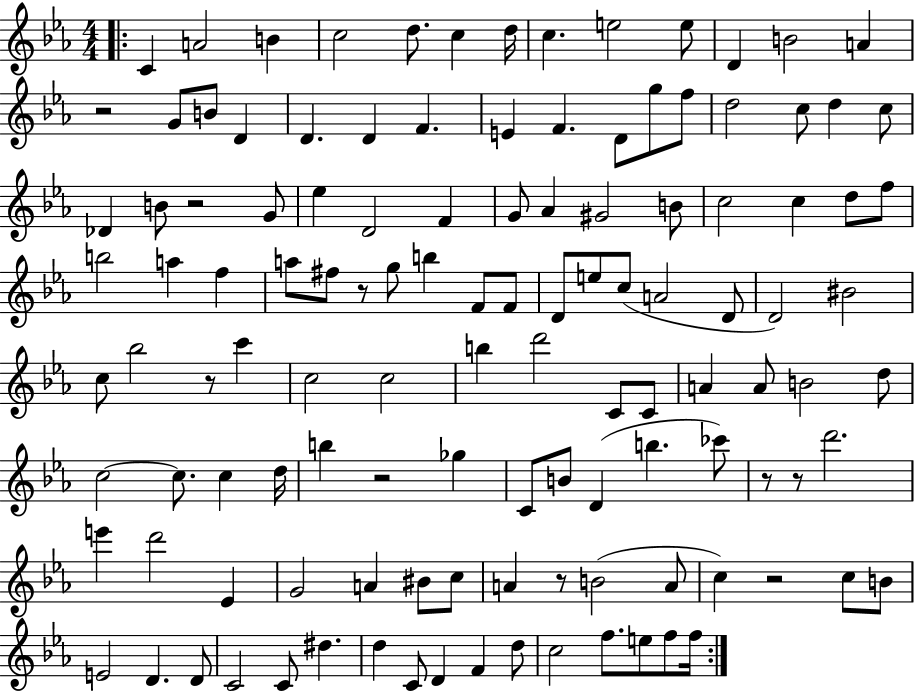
C4/q A4/h B4/q C5/h D5/e. C5/q D5/s C5/q. E5/h E5/e D4/q B4/h A4/q R/h G4/e B4/e D4/q D4/q. D4/q F4/q. E4/q F4/q. D4/e G5/e F5/e D5/h C5/e D5/q C5/e Db4/q B4/e R/h G4/e Eb5/q D4/h F4/q G4/e Ab4/q G#4/h B4/e C5/h C5/q D5/e F5/e B5/h A5/q F5/q A5/e F#5/e R/e G5/e B5/q F4/e F4/e D4/e E5/e C5/e A4/h D4/e D4/h B#4/h C5/e Bb5/h R/e C6/q C5/h C5/h B5/q D6/h C4/e C4/e A4/q A4/e B4/h D5/e C5/h C5/e. C5/q D5/s B5/q R/h Gb5/q C4/e B4/e D4/q B5/q. Cb6/e R/e R/e D6/h. E6/q D6/h Eb4/q G4/h A4/q B#4/e C5/e A4/q R/e B4/h A4/e C5/q R/h C5/e B4/e E4/h D4/q. D4/e C4/h C4/e D#5/q. D5/q C4/e D4/q F4/q D5/e C5/h F5/e. E5/e F5/e F5/s